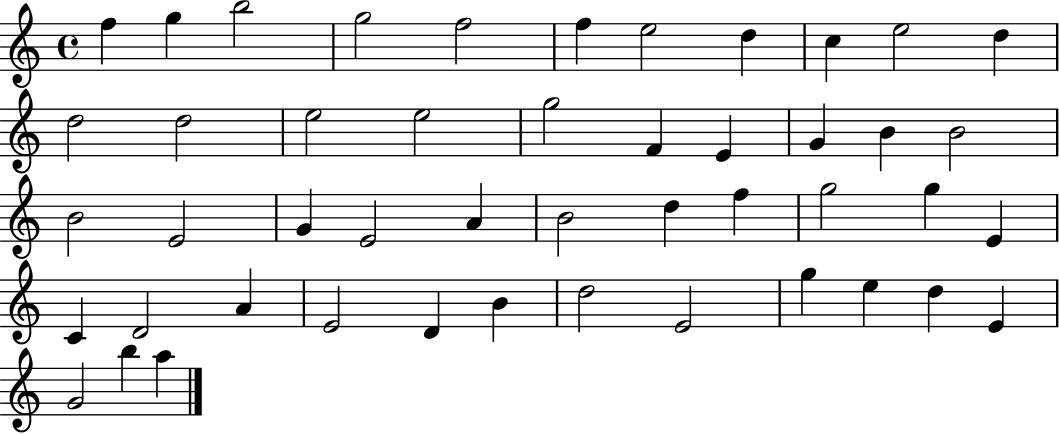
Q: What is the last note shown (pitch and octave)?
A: A5